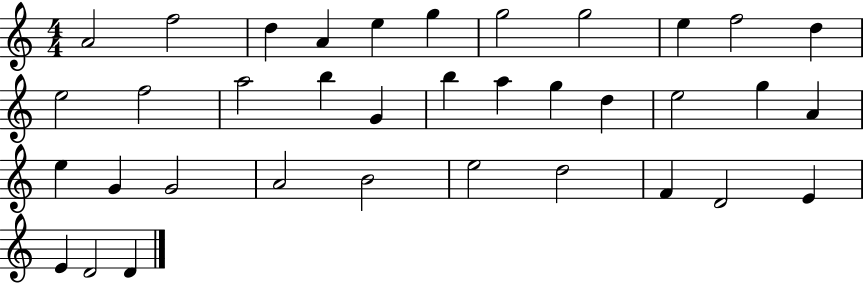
{
  \clef treble
  \numericTimeSignature
  \time 4/4
  \key c \major
  a'2 f''2 | d''4 a'4 e''4 g''4 | g''2 g''2 | e''4 f''2 d''4 | \break e''2 f''2 | a''2 b''4 g'4 | b''4 a''4 g''4 d''4 | e''2 g''4 a'4 | \break e''4 g'4 g'2 | a'2 b'2 | e''2 d''2 | f'4 d'2 e'4 | \break e'4 d'2 d'4 | \bar "|."
}